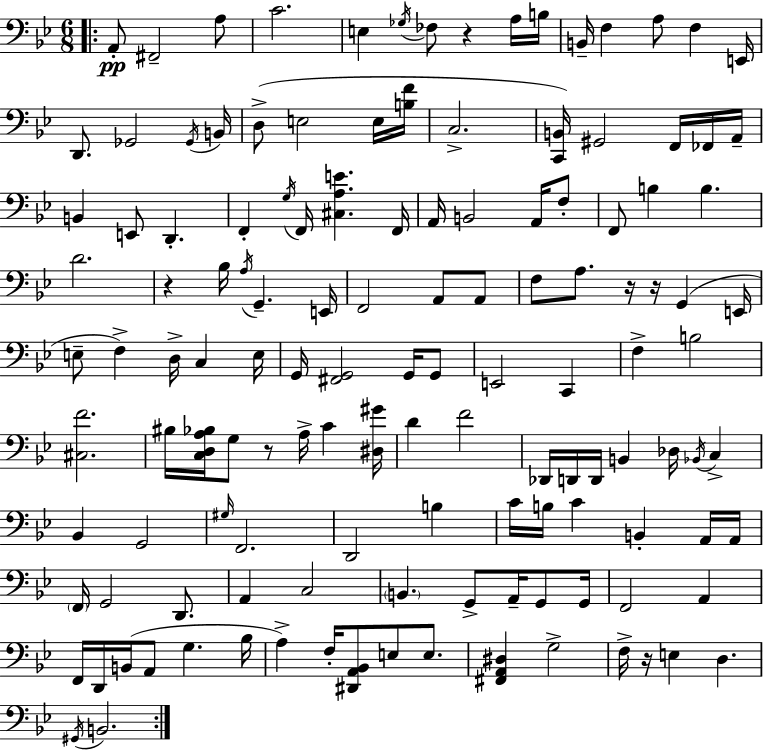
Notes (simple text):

A2/e F#2/h A3/e C4/h. E3/q {Gb3/s} Fb3/e R/q A3/s B3/s B2/s F3/q A3/e F3/q E2/s D2/e. Gb2/h {Gb2/s} B2/s D3/e E3/h E3/s [B3,F4]/s C3/h. [C2,B2]/s G#2/h F2/s Fb2/s A2/s B2/q E2/e D2/q. F2/q {G3/s} F2/s [C#3,A3,E4]/q. F2/s A2/s B2/h A2/s F3/e F2/e B3/q B3/q. D4/h. R/q Bb3/s {A3/s} G2/q. E2/s F2/h A2/e A2/e F3/e A3/e. R/s R/s G2/q E2/s E3/e F3/q D3/s C3/q E3/s G2/s [F#2,G2]/h G2/s G2/e E2/h C2/q F3/q B3/h [C#3,F4]/h. B#3/s [C3,D3,A3,Bb3]/s G3/e R/e A3/s C4/q [D#3,G#4]/s D4/q F4/h Db2/s D2/s D2/s B2/q Db3/s {Bb2/s} C3/q Bb2/q G2/h {G#3/s} F2/h. D2/h B3/q C4/s B3/s C4/q B2/q A2/s A2/s F2/s G2/h D2/e. A2/q C3/h B2/q. G2/e A2/s G2/e G2/s F2/h A2/q F2/s D2/s B2/s A2/e G3/q. Bb3/s A3/q F3/s [D#2,A2,Bb2]/e E3/e E3/e. [F#2,A2,D#3]/q G3/h F3/s R/s E3/q D3/q. {G#2/s} B2/h.